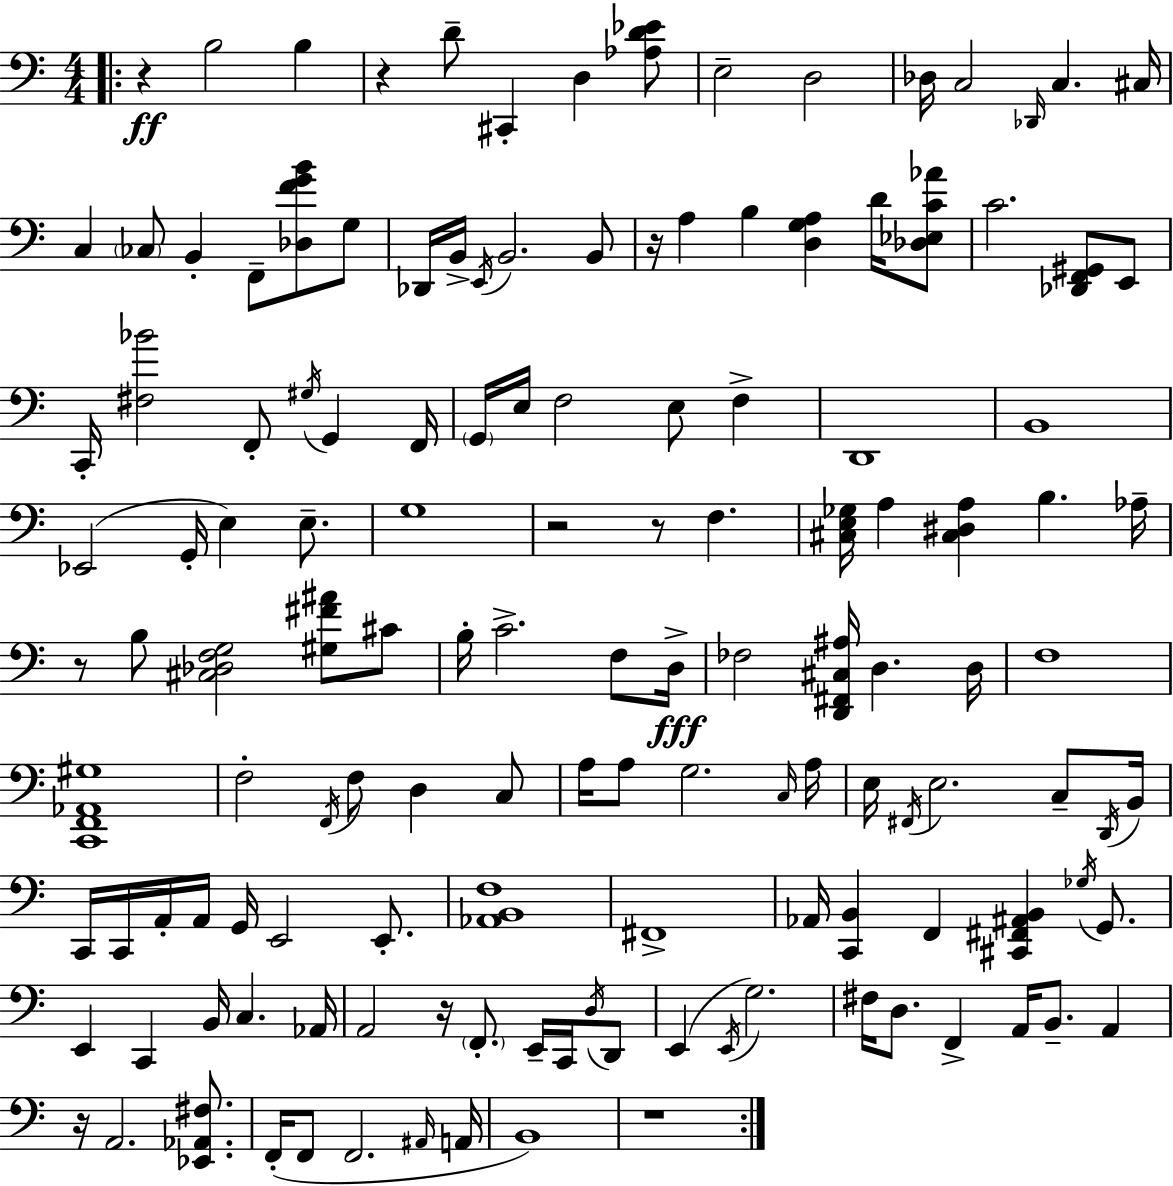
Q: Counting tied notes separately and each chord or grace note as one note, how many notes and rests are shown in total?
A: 138